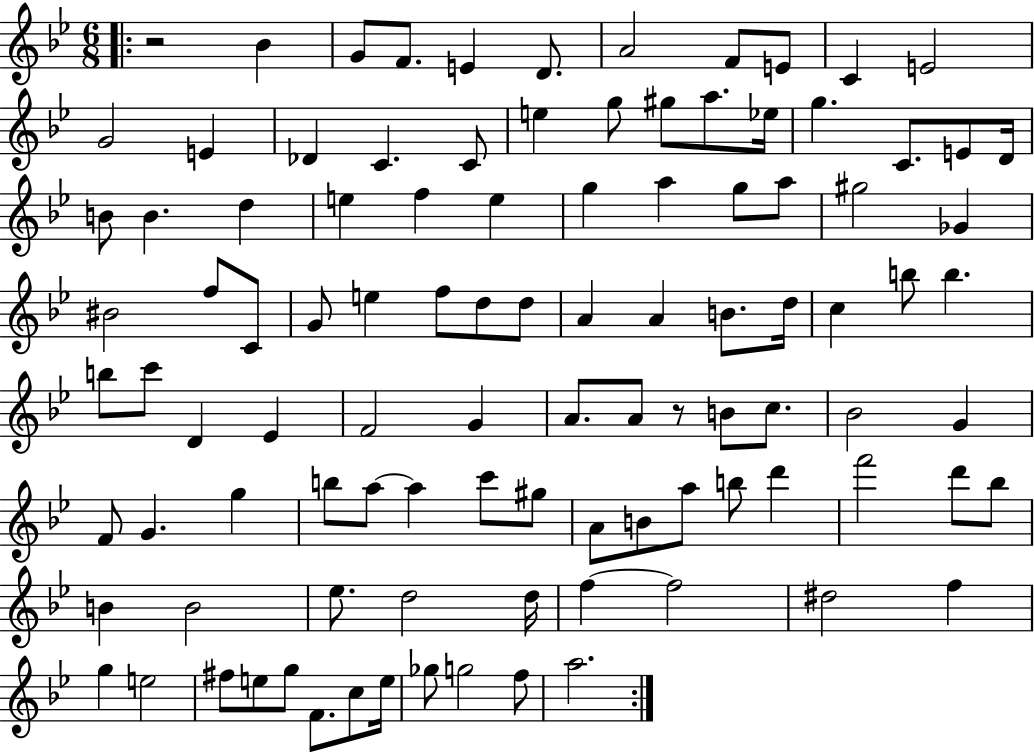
X:1
T:
M:6/8
L:1/8
K:Bb
|: z4 B2 | G F3/2 =E2 D3/2 | A4 F =E | C2 =E4 |
G4 =E2 | _D2 C3 C | =e2 g ^g a3/2 _e/2 | g3 C3/2 =E D/2 |
=B =B3 d2 | =e2 f2 =e2 | g2 a2 g a | ^g4 _G2 |
^B4 f C | G =e2 f d d | A2 A2 =B3/2 d/2 | c2 =b =b3 |
=b c' D2 E2 | F4 G2 | A3/2 A z =B c3/2 | B4 G2 |
F G3 g2 | =b a- a2 c' ^g | A =B a =b d'2 | f'4 d' b |
=B2 =B4 | e3/2 d4 d/2 | f2- f4 | ^d4 f2 |
g2 =e4 | ^f =e g =F3/2 c =e/2 | _g =g4 f | a6 :|